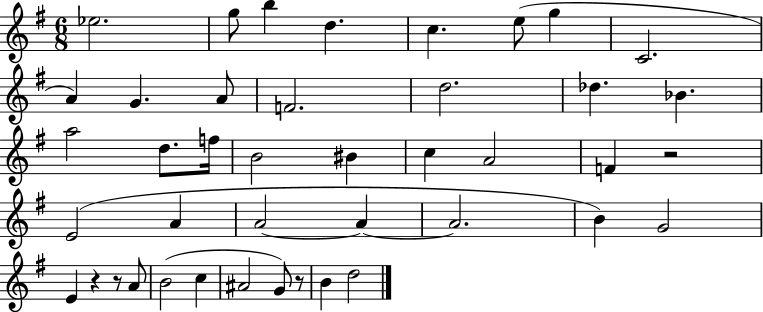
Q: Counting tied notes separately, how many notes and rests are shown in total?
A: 42